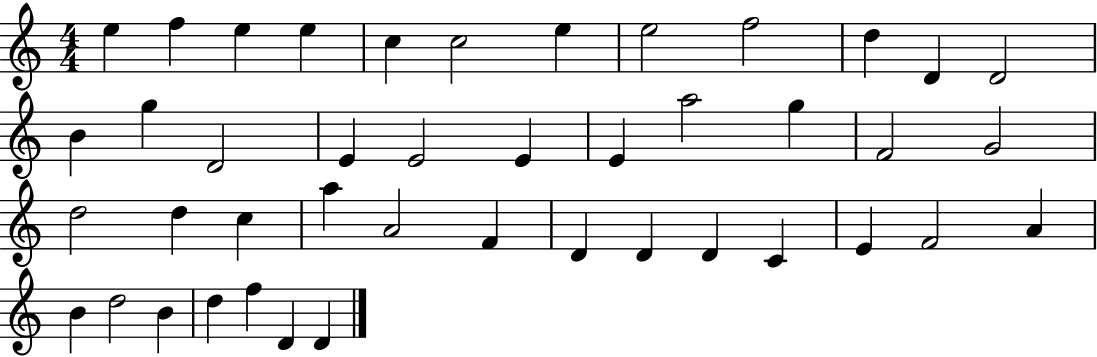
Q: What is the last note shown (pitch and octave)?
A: D4